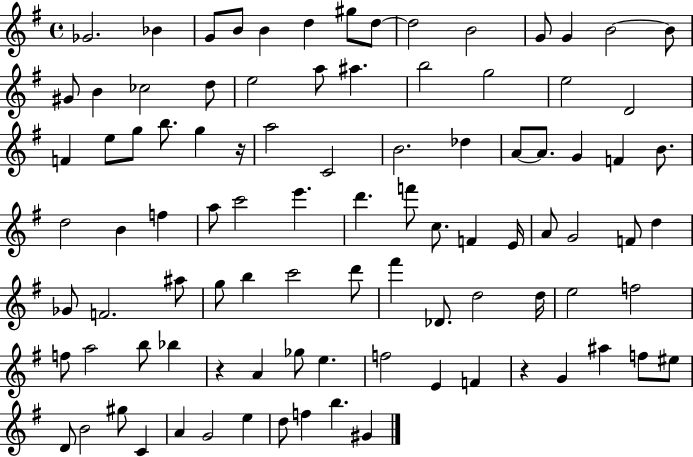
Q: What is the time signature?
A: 4/4